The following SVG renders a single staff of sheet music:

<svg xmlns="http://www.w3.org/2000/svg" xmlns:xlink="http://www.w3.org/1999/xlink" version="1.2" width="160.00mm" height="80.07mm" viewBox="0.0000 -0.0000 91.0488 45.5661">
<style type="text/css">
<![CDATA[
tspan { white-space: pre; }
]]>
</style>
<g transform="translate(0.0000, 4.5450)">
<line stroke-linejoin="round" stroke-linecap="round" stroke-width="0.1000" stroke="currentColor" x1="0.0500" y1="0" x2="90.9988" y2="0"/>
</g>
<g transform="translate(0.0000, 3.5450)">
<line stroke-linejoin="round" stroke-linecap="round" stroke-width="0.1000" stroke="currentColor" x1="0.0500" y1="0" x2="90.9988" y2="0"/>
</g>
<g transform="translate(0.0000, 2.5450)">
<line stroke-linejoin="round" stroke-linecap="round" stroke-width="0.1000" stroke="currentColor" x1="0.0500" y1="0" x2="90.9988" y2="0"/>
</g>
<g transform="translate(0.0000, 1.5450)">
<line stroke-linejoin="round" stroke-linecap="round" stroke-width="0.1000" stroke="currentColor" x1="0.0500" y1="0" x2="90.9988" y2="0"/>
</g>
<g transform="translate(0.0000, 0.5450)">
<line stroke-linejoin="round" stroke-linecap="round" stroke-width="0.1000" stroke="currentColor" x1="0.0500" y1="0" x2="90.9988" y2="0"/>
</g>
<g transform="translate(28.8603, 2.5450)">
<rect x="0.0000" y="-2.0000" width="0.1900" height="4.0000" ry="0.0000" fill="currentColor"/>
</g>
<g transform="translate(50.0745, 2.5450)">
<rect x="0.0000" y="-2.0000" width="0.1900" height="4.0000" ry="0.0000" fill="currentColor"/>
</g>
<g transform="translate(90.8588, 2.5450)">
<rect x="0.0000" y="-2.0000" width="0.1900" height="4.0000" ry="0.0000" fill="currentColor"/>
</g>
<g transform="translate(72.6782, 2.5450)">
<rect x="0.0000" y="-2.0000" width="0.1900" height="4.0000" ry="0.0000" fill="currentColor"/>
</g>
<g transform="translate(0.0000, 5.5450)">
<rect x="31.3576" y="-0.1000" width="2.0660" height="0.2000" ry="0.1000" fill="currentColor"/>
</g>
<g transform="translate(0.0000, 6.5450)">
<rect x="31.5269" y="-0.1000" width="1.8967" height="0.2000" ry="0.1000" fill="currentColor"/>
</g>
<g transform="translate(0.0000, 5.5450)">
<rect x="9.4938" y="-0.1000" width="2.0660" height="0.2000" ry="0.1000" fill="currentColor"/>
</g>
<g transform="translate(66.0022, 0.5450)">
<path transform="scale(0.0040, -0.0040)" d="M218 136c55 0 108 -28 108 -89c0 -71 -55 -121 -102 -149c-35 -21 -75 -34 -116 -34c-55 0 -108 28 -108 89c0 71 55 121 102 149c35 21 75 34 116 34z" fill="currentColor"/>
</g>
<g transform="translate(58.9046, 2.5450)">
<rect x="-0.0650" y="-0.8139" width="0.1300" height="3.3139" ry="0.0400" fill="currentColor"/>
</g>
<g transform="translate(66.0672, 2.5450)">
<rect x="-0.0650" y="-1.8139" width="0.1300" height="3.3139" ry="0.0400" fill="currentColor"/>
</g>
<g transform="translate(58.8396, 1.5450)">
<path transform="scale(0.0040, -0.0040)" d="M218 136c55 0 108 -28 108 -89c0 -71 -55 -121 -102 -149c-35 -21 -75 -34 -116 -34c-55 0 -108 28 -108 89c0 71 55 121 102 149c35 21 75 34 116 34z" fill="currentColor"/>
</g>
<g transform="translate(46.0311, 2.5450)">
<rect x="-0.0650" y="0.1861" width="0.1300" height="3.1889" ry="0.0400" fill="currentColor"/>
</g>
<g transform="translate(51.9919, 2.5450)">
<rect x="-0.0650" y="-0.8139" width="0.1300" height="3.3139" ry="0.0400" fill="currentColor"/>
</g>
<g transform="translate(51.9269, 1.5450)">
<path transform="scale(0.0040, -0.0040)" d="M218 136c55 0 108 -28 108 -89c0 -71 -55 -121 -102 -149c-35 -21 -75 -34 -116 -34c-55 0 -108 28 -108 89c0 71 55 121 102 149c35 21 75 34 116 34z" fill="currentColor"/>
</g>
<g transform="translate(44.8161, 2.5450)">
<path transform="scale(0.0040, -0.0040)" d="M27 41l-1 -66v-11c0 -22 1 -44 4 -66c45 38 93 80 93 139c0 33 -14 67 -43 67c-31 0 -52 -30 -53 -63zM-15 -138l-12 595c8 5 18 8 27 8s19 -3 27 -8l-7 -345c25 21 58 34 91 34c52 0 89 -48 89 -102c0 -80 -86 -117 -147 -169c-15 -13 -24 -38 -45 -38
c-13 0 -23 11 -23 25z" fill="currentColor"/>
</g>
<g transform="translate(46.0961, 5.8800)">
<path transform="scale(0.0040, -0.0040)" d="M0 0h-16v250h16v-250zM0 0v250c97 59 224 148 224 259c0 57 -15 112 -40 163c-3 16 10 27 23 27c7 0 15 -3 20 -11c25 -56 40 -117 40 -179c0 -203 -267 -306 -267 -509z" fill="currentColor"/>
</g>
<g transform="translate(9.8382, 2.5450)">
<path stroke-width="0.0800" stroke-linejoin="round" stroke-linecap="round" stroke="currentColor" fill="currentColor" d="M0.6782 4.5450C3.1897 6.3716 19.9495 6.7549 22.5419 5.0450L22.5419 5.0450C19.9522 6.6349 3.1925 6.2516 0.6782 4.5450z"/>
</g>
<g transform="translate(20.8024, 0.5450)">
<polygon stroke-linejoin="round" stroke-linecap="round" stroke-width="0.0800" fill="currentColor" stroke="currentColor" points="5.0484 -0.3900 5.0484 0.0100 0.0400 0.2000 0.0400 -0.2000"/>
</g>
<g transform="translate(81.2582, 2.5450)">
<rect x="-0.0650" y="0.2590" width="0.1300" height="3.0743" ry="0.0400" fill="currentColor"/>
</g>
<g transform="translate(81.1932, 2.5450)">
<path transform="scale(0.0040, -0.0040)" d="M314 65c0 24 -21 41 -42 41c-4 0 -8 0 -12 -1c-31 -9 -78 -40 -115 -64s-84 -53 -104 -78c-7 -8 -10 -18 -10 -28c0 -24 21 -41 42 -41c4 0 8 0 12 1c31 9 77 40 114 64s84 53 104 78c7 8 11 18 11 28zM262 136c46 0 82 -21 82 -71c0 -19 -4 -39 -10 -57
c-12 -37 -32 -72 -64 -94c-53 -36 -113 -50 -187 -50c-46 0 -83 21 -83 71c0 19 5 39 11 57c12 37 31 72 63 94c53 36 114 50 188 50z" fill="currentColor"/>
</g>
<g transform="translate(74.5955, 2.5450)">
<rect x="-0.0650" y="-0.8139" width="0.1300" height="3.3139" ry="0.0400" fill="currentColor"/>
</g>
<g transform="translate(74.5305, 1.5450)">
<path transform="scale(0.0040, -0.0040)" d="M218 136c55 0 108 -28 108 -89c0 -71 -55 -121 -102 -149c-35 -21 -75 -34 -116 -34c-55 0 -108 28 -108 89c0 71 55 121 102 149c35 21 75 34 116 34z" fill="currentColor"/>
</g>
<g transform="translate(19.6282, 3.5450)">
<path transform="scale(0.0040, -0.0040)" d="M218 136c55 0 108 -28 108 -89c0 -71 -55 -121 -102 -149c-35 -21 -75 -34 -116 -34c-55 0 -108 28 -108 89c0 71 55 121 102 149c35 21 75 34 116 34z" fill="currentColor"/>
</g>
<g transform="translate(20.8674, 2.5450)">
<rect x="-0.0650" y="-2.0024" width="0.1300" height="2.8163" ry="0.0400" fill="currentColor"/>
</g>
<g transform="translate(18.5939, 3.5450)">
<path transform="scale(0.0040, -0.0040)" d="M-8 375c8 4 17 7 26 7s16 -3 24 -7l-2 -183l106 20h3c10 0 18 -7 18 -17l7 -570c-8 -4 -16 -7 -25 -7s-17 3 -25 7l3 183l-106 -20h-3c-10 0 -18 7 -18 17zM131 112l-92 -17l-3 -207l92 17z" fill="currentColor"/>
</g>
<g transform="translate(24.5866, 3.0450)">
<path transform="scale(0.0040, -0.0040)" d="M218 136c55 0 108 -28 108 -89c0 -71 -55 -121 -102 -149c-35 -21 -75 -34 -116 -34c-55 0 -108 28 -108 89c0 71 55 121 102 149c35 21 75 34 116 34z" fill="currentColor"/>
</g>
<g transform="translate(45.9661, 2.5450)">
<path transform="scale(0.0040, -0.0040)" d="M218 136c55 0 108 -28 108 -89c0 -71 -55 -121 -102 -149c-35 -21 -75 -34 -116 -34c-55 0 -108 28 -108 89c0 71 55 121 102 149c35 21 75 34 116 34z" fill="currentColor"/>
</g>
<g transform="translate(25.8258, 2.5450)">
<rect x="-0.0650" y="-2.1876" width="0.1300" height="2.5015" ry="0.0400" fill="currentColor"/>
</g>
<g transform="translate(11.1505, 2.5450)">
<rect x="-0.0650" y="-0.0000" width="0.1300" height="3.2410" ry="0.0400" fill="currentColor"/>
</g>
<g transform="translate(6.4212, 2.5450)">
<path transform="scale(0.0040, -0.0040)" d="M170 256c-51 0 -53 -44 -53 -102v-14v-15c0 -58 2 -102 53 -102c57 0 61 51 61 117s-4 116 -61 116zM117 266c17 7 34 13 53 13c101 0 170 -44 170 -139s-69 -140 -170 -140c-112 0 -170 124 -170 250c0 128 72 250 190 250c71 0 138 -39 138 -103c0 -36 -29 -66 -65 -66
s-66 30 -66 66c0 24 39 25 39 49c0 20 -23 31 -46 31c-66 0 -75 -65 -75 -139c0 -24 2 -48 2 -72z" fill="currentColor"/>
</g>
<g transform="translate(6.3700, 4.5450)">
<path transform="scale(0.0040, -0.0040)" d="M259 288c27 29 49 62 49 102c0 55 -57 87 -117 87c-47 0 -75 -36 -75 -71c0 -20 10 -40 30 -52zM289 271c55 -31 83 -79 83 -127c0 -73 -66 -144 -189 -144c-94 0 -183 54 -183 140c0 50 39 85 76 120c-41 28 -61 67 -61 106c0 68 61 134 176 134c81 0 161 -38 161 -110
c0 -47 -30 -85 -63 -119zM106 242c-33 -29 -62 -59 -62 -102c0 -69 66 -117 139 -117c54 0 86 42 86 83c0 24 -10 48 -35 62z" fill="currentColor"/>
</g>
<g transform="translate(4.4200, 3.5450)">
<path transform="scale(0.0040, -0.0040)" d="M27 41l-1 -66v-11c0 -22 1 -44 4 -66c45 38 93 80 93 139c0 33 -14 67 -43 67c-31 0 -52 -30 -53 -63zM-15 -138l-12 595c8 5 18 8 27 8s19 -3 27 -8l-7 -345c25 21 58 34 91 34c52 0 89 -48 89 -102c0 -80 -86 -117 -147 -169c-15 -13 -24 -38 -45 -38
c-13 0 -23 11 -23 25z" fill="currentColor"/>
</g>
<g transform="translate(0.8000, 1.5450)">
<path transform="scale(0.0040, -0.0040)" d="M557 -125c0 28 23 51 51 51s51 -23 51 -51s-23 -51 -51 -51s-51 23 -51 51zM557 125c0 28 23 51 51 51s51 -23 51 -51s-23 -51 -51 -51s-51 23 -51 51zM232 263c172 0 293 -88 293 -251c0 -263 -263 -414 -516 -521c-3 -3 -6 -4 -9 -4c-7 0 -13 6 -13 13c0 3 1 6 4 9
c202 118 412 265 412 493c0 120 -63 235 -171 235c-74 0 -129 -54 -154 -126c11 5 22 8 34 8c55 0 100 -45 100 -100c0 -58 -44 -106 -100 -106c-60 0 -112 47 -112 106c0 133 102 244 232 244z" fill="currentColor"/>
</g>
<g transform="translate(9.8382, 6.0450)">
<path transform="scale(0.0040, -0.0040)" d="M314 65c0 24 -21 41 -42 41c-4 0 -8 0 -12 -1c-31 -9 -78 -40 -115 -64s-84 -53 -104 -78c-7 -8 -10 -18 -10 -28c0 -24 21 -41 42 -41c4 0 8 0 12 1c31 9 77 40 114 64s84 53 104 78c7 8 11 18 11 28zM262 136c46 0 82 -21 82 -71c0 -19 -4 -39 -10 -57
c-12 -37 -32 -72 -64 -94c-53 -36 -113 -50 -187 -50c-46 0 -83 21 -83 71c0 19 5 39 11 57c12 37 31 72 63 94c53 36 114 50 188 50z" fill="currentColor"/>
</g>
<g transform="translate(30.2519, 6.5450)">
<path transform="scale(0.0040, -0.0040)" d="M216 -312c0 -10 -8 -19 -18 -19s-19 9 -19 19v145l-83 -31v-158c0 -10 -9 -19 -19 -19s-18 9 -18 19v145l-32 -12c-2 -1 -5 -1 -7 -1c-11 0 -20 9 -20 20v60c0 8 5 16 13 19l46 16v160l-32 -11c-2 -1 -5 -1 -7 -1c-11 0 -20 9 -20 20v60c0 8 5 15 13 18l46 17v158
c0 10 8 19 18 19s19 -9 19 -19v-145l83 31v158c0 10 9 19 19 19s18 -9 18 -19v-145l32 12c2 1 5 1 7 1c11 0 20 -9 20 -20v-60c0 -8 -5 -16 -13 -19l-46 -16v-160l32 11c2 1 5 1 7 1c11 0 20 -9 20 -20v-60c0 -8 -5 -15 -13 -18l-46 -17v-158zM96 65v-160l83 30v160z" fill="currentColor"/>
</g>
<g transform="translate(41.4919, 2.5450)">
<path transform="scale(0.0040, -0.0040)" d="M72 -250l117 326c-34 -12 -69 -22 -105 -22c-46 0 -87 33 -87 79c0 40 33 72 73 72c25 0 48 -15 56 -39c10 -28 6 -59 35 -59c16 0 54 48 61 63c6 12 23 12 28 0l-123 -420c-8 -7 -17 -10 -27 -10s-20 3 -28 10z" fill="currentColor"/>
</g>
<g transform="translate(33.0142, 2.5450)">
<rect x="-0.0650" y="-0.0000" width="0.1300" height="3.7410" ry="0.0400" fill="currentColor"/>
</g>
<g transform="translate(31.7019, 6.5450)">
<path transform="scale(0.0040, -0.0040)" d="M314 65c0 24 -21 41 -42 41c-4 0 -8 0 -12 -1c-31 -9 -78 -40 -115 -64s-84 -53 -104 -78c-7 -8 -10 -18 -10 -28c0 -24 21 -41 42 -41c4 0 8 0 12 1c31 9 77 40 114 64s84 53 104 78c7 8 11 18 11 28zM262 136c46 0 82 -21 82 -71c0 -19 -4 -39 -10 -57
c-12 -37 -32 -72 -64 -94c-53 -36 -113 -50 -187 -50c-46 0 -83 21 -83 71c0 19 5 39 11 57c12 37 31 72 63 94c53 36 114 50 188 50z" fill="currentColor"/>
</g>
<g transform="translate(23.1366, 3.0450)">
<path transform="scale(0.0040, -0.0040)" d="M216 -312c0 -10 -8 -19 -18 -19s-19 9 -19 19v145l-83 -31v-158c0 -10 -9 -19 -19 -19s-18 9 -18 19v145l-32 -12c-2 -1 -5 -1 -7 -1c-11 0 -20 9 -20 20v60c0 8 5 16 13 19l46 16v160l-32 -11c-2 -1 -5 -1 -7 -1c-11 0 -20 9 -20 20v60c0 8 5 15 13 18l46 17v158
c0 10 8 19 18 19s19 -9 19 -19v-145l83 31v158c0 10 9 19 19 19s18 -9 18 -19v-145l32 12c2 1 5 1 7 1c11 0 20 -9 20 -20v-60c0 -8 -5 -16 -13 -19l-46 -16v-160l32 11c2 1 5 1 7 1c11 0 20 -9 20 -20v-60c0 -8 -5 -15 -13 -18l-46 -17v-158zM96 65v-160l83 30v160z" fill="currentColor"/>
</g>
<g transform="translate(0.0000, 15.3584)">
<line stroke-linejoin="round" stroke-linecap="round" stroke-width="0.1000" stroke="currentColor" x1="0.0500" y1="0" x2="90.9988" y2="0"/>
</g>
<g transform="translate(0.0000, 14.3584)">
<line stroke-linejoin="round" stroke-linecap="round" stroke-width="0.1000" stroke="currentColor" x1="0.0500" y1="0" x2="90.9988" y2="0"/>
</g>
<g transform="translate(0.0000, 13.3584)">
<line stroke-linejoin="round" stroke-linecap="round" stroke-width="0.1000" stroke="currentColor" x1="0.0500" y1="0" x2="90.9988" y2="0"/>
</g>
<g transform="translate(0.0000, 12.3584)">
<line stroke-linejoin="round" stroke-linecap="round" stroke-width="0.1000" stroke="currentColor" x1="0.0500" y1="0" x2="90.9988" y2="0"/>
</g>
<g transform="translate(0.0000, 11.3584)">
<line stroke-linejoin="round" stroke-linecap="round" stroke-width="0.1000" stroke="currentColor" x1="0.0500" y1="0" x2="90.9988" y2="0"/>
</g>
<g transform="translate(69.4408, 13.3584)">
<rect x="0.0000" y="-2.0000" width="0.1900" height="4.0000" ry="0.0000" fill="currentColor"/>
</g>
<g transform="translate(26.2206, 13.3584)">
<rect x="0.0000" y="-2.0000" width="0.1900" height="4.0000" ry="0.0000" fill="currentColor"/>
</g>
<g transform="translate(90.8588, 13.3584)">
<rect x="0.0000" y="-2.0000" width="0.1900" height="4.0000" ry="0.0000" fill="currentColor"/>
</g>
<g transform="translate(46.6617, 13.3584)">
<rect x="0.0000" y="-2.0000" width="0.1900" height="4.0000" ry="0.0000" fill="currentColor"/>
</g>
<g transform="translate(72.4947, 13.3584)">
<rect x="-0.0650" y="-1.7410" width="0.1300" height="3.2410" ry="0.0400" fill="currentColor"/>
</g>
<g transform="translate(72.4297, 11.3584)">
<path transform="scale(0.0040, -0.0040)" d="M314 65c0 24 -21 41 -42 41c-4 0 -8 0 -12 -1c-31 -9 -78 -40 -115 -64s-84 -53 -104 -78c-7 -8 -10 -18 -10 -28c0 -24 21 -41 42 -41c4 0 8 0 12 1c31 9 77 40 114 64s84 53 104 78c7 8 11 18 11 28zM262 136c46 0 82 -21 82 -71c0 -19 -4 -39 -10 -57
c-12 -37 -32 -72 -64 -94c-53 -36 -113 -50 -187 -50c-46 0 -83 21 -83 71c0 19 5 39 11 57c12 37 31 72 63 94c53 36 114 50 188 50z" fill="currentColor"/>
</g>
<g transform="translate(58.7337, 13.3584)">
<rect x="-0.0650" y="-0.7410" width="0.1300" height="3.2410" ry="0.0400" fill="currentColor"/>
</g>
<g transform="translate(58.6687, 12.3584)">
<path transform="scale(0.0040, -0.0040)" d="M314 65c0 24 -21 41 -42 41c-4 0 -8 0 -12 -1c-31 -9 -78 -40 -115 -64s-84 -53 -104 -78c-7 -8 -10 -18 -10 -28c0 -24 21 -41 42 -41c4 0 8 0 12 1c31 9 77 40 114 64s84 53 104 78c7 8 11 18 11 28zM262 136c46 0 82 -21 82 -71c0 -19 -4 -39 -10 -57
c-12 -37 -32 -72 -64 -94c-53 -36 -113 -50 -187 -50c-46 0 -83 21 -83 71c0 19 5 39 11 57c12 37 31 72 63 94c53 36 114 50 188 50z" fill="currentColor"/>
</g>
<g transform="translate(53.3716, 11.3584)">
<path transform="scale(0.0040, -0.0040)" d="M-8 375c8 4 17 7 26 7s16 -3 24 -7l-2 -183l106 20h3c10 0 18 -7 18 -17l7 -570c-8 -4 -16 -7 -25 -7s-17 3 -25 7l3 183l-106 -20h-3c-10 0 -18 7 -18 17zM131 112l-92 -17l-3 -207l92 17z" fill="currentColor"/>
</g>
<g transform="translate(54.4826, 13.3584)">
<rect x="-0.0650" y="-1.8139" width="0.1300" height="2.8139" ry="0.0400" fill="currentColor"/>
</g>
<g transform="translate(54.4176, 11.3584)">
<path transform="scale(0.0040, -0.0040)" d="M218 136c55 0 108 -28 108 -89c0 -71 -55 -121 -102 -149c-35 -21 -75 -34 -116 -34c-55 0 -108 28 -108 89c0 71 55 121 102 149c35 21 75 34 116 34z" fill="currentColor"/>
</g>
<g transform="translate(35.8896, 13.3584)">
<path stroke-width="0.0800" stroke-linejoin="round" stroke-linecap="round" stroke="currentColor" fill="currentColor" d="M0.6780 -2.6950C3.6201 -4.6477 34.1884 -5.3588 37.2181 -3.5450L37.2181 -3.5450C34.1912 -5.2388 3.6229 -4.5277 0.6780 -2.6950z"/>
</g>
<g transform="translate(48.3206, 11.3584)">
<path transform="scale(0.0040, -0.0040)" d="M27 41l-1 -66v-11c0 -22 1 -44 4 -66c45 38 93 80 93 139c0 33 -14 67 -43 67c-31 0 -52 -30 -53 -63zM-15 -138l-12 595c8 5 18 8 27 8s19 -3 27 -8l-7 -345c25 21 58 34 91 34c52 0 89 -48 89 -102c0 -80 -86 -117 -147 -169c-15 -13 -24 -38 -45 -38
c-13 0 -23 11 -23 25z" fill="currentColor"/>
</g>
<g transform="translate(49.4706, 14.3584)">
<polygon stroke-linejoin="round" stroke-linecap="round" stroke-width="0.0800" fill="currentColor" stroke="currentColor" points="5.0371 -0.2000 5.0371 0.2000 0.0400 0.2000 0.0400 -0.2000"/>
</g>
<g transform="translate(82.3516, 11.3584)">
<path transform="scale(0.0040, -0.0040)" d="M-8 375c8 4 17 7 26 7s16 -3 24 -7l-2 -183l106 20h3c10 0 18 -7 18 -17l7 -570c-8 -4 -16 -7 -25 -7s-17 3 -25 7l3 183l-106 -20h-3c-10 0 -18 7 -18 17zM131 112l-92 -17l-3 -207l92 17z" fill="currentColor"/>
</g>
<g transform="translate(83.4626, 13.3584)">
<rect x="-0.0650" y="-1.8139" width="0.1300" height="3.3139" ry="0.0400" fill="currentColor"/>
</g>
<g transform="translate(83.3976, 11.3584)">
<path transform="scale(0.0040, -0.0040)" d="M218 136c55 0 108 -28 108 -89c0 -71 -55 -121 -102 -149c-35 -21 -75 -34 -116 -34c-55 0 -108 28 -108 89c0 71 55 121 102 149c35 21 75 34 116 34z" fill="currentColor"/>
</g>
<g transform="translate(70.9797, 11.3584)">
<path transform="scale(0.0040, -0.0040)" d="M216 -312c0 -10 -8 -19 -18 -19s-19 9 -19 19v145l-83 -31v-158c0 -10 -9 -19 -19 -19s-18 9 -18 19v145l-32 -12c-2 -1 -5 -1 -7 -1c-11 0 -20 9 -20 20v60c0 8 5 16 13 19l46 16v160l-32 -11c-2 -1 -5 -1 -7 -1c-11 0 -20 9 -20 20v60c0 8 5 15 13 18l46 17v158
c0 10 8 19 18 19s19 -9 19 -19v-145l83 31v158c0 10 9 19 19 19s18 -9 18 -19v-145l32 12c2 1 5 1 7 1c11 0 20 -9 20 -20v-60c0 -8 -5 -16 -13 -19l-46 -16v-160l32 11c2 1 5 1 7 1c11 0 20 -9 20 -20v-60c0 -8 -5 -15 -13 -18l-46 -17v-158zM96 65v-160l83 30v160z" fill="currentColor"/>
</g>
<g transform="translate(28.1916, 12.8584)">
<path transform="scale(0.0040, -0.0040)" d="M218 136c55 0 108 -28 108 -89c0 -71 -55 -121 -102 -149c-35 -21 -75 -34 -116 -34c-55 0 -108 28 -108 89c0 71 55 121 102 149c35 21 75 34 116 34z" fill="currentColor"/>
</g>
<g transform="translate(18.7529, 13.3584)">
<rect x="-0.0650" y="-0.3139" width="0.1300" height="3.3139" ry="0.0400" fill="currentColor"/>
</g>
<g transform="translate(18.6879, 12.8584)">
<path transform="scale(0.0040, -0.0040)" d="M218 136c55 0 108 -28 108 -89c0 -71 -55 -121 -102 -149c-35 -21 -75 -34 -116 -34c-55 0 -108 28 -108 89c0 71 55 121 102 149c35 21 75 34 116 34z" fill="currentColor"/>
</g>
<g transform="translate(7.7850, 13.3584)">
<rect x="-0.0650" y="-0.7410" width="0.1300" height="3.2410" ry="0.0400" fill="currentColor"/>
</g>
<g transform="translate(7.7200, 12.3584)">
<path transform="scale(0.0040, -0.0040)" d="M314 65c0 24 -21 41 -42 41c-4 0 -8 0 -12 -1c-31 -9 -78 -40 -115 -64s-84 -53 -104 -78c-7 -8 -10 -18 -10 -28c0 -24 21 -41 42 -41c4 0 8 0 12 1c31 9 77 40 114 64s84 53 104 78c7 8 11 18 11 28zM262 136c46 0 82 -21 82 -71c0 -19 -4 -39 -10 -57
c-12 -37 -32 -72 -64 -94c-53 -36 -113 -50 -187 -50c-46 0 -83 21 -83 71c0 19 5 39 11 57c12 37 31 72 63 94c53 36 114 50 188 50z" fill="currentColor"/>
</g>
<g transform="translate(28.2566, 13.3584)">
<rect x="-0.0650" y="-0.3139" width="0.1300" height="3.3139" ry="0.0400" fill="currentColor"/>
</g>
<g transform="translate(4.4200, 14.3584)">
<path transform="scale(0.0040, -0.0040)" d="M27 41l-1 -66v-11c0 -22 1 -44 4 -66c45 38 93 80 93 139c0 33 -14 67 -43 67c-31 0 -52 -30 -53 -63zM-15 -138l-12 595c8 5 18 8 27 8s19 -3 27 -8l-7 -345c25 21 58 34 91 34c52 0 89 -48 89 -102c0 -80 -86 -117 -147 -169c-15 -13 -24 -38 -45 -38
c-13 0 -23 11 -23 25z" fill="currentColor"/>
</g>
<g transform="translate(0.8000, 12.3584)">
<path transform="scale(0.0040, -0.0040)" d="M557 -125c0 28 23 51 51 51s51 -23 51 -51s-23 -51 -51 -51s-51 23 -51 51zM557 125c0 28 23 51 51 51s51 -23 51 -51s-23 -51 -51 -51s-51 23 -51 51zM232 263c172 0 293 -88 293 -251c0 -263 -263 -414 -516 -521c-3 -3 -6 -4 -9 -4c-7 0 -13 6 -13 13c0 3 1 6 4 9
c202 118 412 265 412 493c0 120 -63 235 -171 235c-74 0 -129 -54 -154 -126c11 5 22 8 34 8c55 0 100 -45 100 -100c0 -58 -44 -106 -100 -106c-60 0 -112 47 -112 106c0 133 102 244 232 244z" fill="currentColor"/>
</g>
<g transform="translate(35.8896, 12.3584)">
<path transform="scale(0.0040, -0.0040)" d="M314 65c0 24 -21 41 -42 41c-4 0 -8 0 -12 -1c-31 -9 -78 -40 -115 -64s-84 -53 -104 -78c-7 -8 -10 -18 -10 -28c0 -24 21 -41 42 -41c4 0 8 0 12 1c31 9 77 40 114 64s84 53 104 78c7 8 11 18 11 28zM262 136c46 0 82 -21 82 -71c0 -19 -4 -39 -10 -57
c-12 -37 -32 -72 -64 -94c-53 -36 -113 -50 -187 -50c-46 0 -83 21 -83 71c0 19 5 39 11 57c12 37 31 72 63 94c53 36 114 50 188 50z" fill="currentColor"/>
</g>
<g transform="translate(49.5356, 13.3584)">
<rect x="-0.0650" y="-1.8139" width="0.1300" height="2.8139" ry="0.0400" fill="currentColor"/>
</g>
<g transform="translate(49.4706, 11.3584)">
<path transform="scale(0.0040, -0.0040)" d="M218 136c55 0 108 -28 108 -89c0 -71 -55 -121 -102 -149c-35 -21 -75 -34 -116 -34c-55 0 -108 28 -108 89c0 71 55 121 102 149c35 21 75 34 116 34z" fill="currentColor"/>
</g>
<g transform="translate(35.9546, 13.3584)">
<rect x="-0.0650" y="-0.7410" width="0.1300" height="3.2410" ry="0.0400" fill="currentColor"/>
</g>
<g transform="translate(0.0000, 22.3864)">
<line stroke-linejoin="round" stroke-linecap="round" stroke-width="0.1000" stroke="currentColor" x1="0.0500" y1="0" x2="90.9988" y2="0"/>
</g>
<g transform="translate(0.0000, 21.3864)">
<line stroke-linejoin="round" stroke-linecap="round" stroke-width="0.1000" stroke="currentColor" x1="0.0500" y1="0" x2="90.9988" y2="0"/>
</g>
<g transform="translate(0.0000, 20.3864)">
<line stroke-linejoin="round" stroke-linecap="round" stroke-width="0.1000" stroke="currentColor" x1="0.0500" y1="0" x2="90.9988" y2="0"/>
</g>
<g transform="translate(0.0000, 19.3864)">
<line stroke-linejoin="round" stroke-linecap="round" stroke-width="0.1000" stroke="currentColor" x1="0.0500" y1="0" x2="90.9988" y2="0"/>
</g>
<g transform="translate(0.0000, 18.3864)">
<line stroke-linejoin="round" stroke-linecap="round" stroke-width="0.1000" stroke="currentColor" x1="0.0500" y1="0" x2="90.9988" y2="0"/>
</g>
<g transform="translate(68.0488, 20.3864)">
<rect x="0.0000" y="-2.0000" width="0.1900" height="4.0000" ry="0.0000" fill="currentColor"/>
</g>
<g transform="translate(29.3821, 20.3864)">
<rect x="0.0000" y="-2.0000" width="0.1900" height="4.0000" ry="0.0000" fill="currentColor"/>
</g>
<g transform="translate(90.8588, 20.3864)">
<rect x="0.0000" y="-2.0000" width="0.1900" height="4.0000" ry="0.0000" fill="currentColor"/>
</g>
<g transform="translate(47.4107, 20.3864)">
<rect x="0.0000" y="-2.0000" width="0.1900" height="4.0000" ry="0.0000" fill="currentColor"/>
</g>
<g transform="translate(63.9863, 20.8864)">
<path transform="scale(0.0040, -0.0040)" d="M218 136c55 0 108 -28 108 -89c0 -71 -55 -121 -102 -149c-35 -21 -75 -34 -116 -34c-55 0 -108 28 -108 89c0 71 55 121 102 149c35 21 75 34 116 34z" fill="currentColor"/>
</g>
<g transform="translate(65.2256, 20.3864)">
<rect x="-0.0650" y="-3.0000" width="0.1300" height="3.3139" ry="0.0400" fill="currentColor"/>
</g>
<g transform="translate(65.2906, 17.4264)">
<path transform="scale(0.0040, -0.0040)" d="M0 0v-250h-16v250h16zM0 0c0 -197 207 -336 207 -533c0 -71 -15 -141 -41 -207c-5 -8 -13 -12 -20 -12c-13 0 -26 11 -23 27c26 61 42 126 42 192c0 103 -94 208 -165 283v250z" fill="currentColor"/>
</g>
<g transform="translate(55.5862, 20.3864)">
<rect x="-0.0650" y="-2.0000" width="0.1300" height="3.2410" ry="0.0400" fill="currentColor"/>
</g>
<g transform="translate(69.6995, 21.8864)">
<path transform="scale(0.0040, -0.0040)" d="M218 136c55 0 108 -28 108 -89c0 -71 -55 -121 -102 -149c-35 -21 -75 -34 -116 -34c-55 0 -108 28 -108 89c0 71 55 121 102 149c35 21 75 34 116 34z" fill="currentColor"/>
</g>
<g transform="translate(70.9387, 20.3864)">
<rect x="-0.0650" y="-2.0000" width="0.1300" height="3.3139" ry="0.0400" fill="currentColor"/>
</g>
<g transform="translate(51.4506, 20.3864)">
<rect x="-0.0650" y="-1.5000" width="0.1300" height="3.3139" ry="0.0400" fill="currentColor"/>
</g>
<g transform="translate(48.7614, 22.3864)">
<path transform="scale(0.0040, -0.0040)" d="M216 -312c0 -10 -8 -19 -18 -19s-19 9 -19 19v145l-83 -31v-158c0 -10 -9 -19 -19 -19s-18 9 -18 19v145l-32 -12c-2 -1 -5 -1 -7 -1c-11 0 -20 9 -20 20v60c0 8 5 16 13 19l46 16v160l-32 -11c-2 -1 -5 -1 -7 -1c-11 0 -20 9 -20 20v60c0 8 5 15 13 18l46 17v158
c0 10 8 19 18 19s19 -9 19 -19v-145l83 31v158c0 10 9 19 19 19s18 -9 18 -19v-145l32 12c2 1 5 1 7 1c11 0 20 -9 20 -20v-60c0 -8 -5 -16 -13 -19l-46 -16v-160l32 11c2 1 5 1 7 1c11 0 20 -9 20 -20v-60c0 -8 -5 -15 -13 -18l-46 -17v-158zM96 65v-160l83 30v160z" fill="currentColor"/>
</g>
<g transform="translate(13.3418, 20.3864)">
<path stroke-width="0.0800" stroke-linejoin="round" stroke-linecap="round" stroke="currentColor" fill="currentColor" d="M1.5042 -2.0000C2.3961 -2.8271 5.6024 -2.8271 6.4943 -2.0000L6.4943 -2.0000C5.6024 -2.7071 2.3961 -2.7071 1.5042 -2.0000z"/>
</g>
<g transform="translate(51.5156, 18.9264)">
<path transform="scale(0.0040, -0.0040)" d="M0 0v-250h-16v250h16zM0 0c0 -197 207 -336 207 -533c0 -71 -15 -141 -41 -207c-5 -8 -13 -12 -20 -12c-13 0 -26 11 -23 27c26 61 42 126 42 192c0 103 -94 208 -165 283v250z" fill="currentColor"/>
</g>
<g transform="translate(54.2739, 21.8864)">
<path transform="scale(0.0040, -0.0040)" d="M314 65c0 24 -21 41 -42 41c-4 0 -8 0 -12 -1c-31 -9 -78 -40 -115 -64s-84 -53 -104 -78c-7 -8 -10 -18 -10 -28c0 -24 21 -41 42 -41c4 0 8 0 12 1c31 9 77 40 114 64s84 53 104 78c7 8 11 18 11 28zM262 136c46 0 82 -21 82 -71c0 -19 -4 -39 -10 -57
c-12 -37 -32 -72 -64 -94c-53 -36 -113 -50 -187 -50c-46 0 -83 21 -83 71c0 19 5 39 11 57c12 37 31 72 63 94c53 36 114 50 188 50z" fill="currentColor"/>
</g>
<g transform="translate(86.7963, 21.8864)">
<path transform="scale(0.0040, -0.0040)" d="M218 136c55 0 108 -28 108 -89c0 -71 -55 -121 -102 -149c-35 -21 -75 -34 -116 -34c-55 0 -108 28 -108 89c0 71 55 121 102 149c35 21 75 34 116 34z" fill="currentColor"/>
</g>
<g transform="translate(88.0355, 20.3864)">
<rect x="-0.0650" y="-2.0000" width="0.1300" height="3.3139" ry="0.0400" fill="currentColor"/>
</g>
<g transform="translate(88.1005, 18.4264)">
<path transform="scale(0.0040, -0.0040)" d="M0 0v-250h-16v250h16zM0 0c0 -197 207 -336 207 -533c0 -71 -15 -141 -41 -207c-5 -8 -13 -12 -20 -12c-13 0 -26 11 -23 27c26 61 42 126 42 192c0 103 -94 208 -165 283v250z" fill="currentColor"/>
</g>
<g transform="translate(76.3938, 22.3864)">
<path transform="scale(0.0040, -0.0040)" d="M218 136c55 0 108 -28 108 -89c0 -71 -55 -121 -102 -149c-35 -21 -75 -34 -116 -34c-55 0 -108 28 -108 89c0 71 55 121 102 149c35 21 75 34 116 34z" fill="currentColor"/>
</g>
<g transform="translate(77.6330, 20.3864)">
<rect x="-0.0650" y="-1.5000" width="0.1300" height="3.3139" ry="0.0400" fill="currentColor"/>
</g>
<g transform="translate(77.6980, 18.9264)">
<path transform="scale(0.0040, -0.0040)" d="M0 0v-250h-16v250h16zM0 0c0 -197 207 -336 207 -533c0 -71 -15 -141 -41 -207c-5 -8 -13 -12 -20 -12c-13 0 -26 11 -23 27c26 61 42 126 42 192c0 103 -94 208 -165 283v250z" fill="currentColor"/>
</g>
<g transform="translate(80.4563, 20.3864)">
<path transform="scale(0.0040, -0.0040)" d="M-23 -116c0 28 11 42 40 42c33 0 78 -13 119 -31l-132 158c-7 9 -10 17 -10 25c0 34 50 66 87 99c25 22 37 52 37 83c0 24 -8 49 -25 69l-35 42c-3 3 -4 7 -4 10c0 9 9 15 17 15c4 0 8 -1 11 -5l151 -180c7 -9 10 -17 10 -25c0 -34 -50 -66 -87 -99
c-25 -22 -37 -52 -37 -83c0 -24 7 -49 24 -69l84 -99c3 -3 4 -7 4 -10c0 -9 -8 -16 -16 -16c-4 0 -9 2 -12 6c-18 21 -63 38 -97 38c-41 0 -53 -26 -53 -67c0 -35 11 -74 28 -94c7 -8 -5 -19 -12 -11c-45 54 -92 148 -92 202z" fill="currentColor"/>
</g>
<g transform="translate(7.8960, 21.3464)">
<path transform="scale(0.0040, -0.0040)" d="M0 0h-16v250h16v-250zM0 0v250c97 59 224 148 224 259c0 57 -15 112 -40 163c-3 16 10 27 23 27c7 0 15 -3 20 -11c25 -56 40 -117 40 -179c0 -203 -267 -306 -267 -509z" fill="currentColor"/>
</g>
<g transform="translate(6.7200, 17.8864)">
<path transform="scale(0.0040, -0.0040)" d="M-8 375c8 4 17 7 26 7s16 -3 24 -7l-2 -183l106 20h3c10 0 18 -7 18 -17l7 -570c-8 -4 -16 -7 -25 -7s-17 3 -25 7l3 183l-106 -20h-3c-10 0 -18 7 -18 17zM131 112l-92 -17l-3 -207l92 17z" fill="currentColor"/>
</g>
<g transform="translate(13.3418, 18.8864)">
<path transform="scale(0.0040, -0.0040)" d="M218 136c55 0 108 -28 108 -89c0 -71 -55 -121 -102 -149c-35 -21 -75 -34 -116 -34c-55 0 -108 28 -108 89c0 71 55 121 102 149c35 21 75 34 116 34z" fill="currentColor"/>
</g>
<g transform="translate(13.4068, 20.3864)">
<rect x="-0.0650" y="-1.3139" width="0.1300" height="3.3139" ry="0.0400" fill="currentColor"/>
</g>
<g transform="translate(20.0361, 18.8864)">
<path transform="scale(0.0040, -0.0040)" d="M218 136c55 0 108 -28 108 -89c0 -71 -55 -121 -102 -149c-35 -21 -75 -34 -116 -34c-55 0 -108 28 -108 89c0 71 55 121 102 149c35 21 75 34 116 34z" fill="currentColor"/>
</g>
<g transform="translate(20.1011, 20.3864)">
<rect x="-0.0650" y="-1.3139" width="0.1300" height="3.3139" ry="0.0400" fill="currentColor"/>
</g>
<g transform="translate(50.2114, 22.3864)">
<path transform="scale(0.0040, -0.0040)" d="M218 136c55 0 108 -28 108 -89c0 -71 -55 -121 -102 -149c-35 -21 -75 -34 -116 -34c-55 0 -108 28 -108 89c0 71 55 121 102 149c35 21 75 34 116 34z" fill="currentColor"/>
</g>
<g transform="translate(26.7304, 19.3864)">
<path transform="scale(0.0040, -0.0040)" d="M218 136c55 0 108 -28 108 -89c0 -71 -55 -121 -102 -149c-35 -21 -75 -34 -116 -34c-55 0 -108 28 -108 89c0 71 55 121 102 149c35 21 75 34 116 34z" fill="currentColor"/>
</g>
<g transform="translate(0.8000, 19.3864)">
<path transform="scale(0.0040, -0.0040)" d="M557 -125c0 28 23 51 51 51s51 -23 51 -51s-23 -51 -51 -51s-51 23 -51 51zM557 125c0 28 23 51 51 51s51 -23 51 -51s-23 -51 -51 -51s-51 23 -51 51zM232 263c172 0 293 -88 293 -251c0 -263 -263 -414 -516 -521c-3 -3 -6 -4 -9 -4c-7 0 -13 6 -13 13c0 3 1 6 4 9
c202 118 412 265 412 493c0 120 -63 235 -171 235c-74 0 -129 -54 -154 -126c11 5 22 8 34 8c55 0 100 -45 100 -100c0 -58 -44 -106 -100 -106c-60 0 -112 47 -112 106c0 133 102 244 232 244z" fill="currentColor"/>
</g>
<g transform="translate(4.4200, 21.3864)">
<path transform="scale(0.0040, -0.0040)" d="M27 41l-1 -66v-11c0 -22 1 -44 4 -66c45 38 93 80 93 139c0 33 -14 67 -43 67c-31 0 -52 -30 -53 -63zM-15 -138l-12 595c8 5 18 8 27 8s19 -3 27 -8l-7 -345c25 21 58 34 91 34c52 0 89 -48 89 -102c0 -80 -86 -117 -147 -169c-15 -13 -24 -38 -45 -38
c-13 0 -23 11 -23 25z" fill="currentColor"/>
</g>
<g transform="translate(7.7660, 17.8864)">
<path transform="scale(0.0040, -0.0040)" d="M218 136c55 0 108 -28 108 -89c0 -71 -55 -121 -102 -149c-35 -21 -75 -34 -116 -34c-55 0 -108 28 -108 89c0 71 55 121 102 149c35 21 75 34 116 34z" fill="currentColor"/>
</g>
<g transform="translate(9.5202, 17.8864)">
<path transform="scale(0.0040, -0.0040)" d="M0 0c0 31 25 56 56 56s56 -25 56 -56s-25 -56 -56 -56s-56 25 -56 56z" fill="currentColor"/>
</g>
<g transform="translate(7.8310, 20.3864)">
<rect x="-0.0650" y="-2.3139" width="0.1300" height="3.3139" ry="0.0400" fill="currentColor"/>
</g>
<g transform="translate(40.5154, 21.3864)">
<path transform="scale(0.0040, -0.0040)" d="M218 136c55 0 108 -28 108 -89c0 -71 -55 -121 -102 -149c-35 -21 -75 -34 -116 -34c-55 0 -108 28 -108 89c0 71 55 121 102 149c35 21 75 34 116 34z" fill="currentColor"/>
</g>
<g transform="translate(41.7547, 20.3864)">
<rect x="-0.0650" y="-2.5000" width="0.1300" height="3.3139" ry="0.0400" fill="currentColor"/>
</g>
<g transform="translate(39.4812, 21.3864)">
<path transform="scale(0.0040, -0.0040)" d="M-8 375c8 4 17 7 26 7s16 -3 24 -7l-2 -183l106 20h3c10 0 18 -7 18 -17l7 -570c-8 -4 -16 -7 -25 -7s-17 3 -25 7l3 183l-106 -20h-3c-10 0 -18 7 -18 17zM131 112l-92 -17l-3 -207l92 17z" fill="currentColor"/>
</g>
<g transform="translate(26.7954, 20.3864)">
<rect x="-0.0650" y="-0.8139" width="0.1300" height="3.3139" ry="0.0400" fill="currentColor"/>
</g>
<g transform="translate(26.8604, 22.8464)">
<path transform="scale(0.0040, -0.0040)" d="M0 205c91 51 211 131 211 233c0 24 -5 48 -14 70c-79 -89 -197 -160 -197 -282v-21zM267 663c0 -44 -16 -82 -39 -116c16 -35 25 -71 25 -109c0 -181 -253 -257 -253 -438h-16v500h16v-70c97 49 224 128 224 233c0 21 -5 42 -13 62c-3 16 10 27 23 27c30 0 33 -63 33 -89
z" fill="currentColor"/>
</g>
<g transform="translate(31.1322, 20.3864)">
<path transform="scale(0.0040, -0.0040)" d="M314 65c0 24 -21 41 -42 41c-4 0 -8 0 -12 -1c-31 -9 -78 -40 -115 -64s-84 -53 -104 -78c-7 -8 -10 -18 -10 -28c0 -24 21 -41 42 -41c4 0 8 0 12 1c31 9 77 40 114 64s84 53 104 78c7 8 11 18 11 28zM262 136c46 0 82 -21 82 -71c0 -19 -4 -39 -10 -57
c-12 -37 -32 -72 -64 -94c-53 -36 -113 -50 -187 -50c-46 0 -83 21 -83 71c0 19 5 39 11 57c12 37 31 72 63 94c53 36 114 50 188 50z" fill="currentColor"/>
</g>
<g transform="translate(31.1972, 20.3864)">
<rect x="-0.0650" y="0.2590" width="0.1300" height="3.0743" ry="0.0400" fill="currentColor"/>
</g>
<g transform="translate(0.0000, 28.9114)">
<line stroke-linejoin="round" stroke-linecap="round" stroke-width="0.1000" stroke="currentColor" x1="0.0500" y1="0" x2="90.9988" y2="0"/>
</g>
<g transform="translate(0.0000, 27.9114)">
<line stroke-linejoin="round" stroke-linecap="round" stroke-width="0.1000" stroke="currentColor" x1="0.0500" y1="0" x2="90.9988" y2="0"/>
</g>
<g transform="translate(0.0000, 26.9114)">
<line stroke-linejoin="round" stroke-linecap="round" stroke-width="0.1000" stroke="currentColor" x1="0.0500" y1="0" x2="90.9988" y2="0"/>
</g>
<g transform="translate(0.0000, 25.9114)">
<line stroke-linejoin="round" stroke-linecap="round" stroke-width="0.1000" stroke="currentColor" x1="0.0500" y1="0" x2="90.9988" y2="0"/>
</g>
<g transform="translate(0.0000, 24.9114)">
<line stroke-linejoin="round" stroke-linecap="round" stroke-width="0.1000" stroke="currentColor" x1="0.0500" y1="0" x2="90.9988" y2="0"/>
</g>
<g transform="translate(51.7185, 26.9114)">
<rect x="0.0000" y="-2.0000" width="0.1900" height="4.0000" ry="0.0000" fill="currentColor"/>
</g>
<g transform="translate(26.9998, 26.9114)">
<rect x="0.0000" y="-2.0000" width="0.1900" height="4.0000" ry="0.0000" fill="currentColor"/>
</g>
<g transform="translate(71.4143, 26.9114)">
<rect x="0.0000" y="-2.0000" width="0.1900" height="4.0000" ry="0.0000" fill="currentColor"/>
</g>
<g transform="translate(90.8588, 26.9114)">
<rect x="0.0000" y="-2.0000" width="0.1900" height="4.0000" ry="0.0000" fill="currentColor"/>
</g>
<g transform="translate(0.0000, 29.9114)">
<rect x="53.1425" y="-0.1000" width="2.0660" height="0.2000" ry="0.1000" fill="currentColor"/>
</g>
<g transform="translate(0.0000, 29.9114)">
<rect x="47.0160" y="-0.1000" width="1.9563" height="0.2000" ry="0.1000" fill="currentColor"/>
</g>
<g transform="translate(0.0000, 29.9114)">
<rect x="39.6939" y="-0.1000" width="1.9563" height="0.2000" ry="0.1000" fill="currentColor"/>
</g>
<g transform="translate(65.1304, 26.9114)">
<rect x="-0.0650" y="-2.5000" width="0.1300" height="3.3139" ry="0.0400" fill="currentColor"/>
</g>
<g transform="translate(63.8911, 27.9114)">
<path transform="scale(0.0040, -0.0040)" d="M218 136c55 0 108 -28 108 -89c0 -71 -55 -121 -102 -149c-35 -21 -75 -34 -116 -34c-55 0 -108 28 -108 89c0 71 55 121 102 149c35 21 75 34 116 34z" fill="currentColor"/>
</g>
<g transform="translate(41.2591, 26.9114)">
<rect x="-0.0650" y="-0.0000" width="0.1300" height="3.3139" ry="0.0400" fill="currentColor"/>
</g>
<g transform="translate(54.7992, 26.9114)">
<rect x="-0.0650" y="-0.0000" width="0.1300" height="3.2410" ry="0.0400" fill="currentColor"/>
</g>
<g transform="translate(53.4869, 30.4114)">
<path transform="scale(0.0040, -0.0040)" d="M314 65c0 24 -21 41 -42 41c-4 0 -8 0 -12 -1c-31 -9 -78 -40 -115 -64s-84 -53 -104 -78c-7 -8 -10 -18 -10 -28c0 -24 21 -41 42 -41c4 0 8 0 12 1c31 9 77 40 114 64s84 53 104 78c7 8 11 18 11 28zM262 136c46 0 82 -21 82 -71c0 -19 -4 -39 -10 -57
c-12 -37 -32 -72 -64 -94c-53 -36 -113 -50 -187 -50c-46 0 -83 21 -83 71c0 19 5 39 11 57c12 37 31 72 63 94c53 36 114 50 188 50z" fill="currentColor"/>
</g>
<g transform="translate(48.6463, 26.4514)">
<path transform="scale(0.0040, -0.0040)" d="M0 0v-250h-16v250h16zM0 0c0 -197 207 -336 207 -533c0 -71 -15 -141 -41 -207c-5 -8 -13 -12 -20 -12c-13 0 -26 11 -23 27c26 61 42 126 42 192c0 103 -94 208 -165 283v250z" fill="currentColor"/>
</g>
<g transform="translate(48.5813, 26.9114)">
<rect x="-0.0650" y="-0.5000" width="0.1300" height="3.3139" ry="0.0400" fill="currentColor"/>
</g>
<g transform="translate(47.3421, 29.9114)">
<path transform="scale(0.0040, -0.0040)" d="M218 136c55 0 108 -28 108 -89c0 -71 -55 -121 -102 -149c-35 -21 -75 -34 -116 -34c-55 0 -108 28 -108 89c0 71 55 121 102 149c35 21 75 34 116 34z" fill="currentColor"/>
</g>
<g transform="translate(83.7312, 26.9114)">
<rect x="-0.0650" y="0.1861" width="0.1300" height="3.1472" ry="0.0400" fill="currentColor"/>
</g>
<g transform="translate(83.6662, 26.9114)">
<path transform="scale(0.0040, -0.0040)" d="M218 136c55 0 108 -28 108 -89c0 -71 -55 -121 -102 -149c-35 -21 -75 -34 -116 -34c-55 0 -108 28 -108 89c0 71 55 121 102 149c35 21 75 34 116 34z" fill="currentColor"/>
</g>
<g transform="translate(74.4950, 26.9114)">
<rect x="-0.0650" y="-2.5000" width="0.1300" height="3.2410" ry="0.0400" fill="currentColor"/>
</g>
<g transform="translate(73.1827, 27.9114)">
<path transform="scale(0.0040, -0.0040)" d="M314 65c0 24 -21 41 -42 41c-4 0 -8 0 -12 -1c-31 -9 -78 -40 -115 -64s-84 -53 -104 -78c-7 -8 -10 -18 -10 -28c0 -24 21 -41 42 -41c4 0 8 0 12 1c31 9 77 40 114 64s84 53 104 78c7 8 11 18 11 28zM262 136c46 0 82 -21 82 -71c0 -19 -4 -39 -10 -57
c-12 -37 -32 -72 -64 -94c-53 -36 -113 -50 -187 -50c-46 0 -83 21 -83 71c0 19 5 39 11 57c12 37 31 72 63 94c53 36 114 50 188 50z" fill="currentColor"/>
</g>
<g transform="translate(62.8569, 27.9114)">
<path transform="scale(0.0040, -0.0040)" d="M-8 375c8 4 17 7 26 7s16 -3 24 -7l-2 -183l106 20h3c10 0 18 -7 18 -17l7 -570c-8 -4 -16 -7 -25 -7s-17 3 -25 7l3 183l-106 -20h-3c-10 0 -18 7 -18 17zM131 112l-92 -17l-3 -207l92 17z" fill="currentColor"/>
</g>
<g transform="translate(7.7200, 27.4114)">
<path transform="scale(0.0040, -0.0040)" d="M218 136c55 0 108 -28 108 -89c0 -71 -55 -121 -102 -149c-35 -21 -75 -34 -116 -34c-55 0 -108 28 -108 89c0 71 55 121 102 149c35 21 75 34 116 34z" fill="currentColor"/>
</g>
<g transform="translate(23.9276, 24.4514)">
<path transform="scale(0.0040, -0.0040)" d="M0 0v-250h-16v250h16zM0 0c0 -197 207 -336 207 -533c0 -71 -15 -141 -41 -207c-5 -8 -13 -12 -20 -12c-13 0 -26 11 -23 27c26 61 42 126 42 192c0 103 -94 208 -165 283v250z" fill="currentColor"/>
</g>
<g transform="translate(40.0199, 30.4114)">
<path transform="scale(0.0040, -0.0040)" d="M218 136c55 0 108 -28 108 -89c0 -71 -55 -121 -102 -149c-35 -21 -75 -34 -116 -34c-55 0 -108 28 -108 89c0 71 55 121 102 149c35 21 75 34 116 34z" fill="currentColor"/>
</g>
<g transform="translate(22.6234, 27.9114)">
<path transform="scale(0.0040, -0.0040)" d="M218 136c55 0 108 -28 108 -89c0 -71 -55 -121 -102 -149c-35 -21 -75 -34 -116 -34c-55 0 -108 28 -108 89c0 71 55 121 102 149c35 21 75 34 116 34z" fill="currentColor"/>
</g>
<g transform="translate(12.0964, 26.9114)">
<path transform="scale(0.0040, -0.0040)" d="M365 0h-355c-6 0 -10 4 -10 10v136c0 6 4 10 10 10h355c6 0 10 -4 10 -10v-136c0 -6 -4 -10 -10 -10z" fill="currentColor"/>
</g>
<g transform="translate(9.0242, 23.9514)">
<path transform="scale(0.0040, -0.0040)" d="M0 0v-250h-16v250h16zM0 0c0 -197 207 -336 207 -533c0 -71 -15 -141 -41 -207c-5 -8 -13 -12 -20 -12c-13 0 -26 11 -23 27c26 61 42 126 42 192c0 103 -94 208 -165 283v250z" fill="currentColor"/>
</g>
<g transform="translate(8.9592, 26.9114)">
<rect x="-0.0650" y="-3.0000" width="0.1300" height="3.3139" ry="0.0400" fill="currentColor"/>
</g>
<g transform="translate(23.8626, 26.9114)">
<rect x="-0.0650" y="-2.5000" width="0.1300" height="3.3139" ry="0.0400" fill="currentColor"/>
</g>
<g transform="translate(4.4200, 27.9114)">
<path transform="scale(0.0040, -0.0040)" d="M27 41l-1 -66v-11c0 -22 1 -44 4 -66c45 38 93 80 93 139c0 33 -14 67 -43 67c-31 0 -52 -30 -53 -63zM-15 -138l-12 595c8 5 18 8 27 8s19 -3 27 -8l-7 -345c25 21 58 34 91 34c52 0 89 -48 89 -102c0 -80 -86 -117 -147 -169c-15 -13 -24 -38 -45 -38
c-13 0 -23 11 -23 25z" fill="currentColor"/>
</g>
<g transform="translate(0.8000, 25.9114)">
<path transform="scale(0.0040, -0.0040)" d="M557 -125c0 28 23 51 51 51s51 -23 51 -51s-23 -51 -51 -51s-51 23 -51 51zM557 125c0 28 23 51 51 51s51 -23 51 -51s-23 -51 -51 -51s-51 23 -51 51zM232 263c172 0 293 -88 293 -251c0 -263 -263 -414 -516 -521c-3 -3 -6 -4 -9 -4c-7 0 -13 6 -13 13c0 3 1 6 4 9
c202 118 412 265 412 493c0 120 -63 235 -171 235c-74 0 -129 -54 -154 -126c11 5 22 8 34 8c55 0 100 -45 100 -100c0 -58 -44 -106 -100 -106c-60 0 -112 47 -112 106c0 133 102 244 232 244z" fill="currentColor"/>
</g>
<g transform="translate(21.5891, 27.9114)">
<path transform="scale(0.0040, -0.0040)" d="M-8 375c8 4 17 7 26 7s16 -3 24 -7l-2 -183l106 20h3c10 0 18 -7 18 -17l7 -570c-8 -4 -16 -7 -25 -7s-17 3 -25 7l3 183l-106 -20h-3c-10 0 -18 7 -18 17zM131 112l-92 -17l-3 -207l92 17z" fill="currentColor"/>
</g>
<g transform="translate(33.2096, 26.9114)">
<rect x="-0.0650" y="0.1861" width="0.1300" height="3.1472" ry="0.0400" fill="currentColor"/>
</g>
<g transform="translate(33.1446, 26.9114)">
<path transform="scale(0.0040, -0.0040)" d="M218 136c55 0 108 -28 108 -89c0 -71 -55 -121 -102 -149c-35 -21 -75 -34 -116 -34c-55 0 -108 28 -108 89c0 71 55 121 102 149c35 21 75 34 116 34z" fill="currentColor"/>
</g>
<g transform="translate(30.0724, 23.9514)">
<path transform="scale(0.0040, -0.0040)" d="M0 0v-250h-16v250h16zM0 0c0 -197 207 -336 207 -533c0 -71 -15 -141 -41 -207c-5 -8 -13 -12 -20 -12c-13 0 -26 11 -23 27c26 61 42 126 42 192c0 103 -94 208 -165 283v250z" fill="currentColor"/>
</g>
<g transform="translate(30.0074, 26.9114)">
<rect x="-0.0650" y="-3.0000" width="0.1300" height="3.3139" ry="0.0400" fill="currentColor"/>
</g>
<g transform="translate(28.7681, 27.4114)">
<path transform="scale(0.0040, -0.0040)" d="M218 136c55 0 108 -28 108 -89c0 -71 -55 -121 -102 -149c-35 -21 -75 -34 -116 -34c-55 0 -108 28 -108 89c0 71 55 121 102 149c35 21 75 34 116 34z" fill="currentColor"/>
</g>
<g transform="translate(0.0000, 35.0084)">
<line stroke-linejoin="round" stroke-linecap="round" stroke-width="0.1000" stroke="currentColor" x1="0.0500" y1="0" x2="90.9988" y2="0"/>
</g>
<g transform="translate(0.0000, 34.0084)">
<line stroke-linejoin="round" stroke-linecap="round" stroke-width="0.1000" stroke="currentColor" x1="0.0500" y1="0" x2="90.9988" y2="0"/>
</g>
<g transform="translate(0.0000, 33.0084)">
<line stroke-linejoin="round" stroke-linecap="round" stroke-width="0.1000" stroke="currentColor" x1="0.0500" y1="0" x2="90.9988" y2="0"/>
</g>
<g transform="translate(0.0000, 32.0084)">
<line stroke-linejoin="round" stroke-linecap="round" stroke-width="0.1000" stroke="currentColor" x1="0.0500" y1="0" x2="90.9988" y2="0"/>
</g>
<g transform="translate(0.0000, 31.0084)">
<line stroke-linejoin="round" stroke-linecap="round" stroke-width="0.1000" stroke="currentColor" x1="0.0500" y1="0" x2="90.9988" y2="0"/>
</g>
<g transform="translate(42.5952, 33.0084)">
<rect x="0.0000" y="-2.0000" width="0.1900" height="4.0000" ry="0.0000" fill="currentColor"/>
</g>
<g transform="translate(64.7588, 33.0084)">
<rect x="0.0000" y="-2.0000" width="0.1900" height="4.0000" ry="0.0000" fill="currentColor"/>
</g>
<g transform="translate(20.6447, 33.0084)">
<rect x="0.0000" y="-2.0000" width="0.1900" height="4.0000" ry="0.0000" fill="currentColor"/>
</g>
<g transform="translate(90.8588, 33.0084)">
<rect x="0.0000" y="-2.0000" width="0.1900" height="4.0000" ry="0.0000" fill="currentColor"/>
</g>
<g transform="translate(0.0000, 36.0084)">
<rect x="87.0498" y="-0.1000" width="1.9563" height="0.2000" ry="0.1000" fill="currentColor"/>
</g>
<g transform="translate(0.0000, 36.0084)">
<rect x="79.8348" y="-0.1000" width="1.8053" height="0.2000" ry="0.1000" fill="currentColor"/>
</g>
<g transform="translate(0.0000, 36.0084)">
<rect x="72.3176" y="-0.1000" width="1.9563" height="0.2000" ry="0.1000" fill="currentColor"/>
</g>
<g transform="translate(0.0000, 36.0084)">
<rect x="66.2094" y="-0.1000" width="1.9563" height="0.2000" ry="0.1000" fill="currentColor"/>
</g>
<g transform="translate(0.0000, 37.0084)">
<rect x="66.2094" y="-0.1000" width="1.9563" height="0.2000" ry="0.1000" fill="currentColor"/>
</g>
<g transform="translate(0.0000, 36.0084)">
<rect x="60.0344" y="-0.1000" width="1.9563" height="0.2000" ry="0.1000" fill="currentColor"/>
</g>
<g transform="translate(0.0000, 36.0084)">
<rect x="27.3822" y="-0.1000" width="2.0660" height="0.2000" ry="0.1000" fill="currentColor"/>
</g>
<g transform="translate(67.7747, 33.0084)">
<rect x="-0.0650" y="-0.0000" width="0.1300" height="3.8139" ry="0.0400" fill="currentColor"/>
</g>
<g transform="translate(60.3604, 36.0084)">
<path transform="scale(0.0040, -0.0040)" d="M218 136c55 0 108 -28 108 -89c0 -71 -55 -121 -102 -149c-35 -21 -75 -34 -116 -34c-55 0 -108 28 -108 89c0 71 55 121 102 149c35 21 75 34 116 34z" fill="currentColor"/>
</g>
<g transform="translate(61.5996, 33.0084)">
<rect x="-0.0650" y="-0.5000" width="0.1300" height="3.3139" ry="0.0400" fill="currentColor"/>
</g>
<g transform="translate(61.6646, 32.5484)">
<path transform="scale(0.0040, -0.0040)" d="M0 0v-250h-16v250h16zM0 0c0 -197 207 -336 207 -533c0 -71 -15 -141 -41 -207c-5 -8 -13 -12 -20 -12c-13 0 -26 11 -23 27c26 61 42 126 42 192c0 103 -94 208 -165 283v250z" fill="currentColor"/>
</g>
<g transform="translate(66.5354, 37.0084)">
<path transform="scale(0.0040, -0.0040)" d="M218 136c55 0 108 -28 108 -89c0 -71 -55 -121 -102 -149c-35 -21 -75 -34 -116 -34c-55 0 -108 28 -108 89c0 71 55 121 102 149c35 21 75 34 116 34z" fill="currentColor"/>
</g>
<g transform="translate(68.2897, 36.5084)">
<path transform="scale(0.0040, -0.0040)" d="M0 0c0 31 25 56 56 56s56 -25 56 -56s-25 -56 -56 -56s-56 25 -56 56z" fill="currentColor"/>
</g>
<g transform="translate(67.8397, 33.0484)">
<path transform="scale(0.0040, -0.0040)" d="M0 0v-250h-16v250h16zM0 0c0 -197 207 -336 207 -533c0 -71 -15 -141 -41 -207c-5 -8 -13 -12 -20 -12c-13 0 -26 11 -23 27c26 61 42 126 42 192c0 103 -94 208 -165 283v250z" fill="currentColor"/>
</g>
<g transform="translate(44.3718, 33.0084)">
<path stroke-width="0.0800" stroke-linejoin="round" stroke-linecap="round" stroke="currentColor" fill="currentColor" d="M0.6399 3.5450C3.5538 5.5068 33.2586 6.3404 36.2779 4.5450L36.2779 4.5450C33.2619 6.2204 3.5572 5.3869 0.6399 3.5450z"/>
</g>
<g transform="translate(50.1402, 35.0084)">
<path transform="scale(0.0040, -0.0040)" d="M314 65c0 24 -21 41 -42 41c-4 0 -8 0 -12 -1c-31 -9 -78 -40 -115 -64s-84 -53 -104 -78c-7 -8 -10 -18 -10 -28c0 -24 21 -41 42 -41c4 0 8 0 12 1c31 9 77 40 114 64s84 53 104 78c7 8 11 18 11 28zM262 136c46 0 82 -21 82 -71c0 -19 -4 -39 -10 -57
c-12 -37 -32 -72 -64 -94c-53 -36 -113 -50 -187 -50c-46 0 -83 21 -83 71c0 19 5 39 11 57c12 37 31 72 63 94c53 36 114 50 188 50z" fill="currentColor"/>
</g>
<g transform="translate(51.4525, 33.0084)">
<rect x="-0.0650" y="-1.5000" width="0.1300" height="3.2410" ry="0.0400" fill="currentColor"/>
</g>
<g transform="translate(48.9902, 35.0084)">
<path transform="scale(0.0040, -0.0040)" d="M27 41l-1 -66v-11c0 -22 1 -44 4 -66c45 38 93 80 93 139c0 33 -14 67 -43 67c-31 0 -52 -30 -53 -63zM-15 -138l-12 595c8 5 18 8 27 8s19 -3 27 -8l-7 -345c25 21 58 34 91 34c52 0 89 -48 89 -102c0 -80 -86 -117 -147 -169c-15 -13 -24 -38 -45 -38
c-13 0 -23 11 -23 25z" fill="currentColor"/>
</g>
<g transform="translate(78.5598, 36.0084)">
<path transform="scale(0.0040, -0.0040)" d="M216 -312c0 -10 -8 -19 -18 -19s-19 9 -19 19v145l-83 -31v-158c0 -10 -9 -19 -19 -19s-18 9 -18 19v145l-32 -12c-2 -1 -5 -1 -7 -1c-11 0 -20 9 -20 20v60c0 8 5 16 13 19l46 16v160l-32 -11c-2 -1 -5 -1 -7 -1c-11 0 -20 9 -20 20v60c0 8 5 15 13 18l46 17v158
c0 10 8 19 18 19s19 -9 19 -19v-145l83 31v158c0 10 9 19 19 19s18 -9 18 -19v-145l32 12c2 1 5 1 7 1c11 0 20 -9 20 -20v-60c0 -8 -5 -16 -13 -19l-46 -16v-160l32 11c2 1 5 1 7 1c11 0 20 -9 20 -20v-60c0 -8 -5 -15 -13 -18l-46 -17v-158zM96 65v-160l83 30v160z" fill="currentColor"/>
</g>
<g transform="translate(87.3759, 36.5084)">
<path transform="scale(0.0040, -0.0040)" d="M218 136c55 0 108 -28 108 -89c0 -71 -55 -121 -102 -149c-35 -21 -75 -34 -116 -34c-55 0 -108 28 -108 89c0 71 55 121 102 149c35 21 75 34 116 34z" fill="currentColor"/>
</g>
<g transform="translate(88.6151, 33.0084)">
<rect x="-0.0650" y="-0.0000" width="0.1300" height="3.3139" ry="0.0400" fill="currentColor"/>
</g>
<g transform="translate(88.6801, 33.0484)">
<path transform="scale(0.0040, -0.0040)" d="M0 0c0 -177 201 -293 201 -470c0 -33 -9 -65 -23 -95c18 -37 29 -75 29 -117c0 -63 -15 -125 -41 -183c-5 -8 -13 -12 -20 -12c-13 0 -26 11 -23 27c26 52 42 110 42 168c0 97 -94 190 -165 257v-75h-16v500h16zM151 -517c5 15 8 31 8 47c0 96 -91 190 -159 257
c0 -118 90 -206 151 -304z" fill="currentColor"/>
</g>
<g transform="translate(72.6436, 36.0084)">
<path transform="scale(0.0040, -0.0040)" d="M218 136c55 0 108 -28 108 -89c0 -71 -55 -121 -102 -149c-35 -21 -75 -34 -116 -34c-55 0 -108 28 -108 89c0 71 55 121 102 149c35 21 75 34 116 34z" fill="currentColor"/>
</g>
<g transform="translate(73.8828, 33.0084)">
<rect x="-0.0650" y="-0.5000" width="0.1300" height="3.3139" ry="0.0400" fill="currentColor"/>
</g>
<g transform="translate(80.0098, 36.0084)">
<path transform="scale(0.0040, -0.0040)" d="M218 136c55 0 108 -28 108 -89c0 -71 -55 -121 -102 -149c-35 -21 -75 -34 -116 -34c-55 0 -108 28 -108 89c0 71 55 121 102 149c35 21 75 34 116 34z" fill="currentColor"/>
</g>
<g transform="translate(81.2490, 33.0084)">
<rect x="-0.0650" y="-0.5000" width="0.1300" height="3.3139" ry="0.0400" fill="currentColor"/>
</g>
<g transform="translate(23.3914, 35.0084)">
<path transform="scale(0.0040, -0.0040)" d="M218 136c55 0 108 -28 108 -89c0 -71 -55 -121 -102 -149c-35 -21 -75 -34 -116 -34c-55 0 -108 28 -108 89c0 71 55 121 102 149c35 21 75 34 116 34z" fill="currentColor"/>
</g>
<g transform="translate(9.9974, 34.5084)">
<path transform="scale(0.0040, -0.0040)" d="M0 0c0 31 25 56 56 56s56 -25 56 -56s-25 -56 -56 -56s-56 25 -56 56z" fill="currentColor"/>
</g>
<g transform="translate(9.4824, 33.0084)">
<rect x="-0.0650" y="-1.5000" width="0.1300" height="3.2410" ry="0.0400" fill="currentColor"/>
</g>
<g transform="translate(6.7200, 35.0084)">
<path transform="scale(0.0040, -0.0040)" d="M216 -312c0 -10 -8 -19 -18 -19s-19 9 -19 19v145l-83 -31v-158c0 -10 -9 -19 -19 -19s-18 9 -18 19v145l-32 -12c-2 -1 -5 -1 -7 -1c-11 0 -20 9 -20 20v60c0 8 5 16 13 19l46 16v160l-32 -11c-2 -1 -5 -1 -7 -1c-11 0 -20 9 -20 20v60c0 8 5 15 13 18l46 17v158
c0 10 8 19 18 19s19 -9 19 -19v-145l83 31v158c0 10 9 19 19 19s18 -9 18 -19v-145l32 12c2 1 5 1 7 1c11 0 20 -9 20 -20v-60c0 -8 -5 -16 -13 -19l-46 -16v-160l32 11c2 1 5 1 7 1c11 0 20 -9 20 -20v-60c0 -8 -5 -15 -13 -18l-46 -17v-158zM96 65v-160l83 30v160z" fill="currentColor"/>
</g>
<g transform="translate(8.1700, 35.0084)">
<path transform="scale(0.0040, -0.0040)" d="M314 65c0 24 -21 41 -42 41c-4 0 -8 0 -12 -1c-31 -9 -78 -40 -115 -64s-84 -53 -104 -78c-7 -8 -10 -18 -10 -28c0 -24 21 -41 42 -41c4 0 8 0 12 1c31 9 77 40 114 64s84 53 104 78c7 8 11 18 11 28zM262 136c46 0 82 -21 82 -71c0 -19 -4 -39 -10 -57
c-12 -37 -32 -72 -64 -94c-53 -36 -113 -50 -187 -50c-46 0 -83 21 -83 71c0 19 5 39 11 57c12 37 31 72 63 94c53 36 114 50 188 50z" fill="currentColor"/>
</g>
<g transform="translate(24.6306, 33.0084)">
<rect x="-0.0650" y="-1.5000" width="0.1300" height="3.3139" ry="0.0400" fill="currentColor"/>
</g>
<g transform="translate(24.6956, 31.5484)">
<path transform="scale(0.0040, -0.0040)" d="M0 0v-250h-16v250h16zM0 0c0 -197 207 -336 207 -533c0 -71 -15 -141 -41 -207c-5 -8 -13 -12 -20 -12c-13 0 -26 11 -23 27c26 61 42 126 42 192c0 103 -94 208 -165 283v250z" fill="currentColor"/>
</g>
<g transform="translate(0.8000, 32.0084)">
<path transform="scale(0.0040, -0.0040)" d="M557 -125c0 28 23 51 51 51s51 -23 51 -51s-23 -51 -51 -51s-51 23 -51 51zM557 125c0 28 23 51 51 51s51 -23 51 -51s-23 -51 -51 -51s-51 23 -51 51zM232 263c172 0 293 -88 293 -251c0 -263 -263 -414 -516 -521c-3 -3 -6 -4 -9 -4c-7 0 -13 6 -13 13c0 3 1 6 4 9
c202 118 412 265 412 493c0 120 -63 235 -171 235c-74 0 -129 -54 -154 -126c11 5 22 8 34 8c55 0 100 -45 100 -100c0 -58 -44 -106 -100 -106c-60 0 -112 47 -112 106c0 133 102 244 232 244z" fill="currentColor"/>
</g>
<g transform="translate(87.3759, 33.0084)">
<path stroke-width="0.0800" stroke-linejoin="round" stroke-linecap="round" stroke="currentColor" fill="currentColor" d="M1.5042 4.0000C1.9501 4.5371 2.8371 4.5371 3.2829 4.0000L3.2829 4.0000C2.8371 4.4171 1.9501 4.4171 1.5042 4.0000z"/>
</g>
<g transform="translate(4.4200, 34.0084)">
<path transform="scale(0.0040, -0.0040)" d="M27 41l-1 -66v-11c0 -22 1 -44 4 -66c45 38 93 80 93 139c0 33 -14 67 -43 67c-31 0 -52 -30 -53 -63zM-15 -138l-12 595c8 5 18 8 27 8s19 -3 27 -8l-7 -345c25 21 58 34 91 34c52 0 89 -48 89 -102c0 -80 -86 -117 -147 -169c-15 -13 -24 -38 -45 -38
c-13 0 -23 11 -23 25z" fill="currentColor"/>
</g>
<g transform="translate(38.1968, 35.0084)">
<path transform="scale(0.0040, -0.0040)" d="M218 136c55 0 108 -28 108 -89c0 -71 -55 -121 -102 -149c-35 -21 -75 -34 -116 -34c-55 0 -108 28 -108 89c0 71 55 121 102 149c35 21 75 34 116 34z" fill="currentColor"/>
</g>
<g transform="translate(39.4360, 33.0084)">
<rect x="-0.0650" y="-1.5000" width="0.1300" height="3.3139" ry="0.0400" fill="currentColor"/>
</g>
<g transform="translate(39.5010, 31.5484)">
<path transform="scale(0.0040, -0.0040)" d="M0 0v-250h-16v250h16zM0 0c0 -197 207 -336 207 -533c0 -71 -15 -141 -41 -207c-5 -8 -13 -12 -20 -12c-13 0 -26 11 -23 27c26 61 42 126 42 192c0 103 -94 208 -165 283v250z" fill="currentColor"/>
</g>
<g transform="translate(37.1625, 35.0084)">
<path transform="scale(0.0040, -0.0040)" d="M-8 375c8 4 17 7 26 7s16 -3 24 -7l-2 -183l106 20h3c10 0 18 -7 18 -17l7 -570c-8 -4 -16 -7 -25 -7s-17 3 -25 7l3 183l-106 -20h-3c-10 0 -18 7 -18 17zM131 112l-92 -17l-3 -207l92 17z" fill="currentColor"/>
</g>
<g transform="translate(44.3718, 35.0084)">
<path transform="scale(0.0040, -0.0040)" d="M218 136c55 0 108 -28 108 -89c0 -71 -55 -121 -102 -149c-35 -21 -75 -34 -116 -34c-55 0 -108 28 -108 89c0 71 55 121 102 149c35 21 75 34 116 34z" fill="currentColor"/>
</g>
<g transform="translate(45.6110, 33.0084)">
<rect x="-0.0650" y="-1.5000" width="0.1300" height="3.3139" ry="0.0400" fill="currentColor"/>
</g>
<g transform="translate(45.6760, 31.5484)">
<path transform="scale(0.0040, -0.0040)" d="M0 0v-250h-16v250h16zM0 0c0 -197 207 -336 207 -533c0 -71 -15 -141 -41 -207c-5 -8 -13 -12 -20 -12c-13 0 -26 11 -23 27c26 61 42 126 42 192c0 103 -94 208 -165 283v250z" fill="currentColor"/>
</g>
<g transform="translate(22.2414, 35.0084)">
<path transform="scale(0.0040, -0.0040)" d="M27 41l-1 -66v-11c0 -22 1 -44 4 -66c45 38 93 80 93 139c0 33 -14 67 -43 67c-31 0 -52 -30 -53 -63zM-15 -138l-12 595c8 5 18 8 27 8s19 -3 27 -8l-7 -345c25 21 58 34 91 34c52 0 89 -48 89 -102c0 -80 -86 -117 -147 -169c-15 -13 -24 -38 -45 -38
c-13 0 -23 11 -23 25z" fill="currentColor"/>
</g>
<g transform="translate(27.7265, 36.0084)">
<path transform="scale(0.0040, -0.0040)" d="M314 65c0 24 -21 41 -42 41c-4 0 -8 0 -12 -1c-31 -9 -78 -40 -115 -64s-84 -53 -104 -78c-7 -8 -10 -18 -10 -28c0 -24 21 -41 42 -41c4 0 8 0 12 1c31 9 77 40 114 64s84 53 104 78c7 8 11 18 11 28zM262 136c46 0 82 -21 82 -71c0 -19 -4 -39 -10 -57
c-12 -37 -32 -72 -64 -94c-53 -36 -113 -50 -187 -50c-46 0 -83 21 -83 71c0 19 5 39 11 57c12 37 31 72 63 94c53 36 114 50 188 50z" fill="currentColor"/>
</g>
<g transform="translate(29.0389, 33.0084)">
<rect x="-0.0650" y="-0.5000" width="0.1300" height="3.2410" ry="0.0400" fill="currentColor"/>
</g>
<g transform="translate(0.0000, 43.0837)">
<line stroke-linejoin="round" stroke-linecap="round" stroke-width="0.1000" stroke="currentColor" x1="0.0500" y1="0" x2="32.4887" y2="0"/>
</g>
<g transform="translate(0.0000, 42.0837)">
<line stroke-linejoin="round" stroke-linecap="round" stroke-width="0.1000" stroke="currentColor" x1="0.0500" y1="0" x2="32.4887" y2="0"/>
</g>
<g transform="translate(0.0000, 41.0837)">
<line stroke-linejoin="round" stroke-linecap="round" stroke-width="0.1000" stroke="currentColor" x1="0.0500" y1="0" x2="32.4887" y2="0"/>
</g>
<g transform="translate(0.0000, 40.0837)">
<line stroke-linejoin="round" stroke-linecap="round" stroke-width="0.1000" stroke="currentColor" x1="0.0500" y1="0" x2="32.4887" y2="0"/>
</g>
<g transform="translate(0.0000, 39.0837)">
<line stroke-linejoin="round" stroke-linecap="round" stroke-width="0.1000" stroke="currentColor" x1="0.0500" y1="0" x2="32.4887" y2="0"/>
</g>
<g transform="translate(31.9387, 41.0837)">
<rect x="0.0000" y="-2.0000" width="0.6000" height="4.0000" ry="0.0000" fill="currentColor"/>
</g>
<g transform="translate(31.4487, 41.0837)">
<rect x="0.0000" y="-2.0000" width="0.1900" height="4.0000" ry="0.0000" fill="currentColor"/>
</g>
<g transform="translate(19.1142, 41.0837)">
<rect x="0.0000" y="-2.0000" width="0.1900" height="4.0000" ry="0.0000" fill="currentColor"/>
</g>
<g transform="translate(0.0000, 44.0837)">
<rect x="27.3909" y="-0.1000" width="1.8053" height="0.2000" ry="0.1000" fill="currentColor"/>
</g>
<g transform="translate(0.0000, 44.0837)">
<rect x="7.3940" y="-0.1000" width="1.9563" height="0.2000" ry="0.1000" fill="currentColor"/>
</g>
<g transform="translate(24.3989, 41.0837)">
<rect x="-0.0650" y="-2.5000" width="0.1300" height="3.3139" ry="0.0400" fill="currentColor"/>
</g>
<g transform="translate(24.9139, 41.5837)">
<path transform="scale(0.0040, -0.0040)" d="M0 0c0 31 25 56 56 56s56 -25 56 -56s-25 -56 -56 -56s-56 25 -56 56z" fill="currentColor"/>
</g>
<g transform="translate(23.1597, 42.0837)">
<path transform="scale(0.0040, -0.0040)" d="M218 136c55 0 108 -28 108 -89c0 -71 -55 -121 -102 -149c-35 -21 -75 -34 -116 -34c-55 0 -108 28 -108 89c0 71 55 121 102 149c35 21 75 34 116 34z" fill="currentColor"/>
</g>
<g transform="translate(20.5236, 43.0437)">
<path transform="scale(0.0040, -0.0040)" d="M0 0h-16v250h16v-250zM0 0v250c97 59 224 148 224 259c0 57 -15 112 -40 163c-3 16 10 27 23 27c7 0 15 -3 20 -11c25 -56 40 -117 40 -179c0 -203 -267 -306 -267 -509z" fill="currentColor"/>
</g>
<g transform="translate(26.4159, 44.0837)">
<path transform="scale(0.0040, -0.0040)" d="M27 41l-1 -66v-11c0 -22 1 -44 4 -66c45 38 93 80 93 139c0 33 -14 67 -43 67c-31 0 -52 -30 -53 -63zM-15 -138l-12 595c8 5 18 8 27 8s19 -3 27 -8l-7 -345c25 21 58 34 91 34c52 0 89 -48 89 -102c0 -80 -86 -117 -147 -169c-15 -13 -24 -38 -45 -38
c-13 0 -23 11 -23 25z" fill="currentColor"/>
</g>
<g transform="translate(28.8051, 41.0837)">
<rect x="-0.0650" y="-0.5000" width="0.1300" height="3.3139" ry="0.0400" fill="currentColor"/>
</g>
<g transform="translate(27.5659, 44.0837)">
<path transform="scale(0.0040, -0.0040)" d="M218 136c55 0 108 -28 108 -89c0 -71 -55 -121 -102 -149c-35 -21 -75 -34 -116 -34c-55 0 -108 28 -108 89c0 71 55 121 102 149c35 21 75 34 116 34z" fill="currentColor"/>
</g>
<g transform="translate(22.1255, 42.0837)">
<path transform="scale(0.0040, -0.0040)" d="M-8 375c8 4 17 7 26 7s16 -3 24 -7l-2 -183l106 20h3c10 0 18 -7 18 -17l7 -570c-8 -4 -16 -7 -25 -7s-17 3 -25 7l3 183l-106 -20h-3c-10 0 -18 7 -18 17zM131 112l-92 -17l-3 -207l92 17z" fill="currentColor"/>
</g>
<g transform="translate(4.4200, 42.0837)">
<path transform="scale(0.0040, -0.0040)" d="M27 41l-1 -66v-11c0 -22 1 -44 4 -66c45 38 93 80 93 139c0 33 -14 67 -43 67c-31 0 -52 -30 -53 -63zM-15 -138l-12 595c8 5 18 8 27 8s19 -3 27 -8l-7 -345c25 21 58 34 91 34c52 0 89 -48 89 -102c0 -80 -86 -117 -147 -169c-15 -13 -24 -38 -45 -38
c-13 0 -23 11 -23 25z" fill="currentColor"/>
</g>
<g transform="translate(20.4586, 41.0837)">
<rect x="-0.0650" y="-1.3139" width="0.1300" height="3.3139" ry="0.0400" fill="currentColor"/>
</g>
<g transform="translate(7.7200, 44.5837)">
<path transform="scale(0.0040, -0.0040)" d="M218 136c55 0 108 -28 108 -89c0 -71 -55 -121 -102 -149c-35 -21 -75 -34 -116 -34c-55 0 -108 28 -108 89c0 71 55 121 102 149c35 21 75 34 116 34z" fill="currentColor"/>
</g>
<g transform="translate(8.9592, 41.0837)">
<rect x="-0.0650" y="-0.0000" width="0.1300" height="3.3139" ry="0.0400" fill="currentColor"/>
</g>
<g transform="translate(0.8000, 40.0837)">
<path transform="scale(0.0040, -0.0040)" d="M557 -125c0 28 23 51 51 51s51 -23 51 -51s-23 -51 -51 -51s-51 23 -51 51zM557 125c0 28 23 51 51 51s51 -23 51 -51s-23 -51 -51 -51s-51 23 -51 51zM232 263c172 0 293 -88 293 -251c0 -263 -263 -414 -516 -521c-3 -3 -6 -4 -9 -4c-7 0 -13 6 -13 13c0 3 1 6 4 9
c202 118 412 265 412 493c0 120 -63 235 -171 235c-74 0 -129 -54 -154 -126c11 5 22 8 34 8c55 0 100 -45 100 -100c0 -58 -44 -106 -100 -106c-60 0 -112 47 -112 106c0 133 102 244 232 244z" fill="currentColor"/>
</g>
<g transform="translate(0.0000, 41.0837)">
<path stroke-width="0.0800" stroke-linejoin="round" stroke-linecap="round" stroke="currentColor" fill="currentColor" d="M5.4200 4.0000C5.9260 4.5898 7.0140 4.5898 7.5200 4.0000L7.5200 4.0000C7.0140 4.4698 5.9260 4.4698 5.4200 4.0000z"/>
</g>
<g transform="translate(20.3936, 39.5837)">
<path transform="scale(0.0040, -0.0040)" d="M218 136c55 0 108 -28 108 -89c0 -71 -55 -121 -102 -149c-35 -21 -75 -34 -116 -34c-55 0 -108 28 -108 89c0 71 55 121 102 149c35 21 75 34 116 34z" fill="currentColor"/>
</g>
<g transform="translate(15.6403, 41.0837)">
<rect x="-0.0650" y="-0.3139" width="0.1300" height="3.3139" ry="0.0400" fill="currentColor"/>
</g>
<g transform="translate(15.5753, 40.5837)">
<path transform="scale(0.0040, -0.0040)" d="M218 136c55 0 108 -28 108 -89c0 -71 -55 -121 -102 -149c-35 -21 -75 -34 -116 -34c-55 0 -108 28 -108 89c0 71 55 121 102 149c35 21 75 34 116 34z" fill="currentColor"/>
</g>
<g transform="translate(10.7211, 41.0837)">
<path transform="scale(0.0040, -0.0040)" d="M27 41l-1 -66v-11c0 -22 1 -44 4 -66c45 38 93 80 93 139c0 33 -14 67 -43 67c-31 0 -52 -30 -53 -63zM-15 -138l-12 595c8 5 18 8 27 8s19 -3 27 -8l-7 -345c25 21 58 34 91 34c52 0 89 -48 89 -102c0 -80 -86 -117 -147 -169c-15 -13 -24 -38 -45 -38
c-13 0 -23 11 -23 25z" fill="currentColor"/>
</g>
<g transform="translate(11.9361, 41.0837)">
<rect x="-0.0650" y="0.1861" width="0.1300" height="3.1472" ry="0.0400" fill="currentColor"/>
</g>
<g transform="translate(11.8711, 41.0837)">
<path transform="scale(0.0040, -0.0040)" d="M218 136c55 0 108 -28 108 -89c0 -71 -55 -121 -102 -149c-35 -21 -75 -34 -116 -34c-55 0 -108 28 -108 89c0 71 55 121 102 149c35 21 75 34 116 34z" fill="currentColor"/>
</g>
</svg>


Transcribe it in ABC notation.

X:1
T:
M:6/8
L:1/8
K:F clef=bass
(D,,4 =B,, ^C, | ^C,,4) z _D, | F,2 F,2 A,2 | F,2 D,4 |
F,4 E,2 | E,2 (F,4 | _A, =A, F,4 | ^A,4) =A,2 |
=B,3/2 G,2- G,2 F,/2 | D,4 =B,,2 | ^G,, A,,4 C, | A,,2 G,, z2 A,, |
C, z4 =B,, | C, D,2 D,,2 E,, | D,,4 =B,,2 | B,,4 D,2 |
^G,,6 | _G,, E,,4 =G,, | (G,, _G,,4 E,, | C,,3/2 E,,2 ^E,,2) D,,/2- |
D,,2 _D,2 E,2 | G, =B,,3 _E,,2 |]